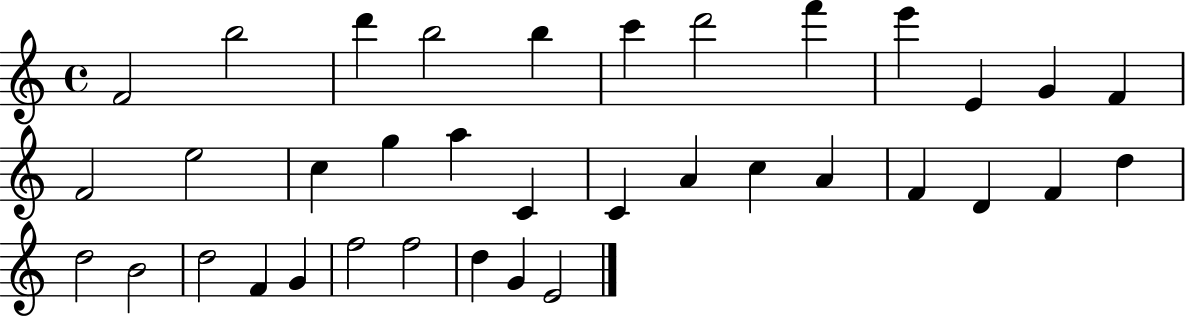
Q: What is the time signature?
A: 4/4